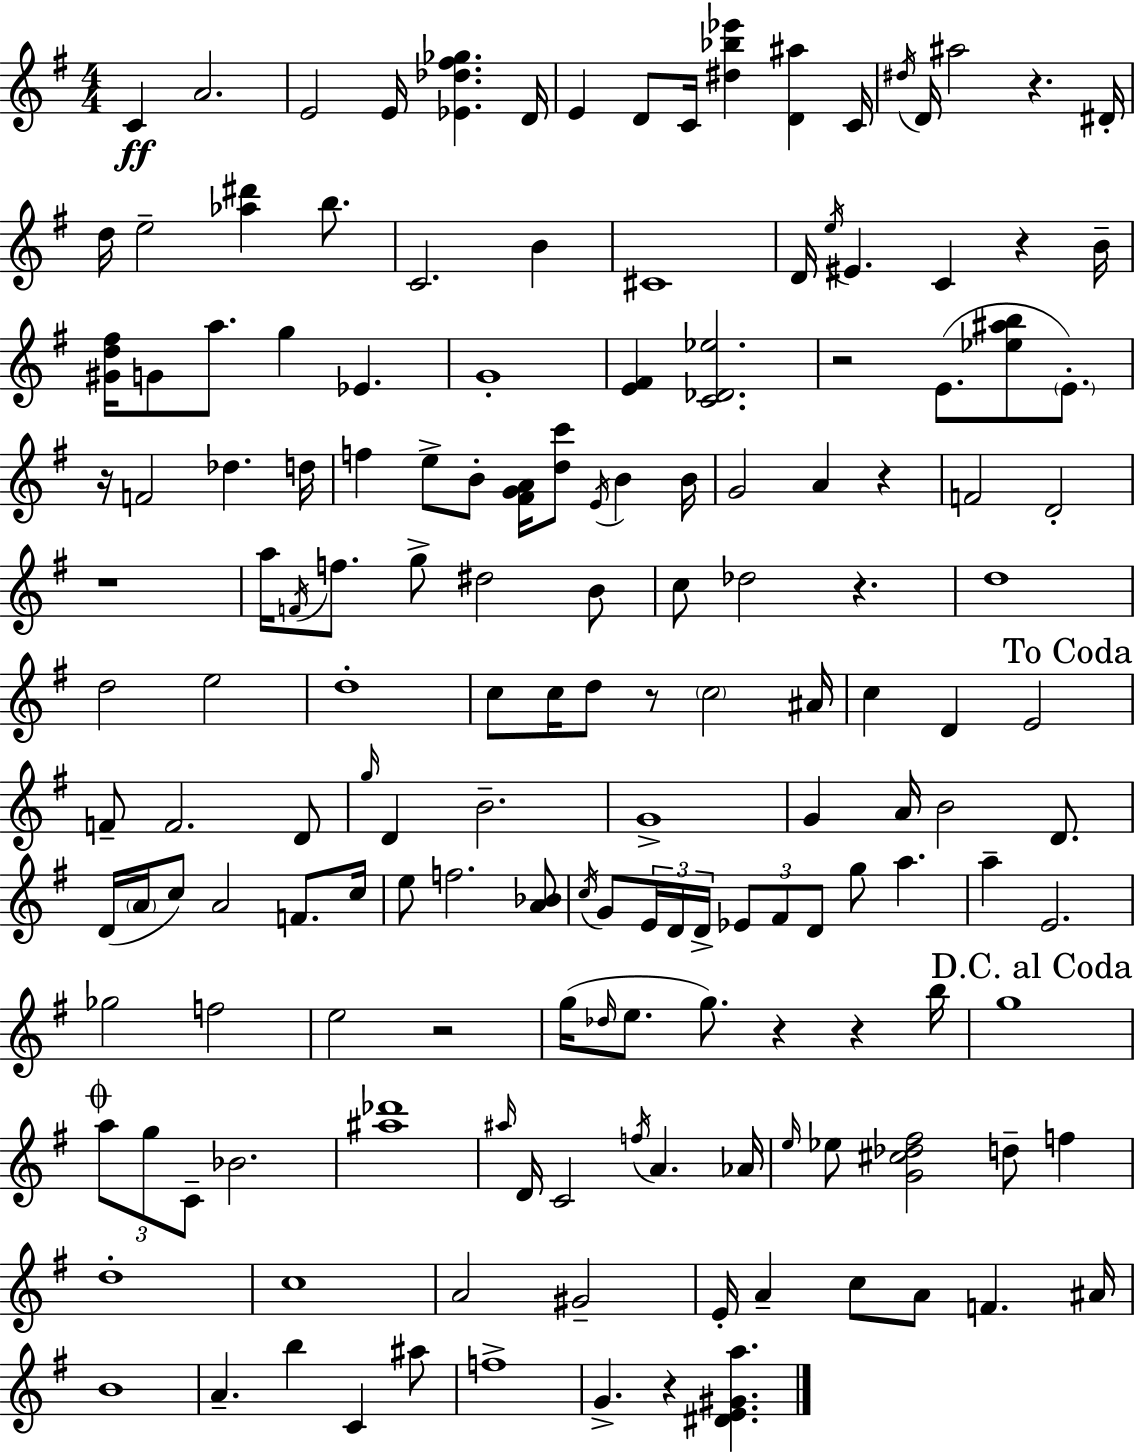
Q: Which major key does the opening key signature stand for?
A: G major